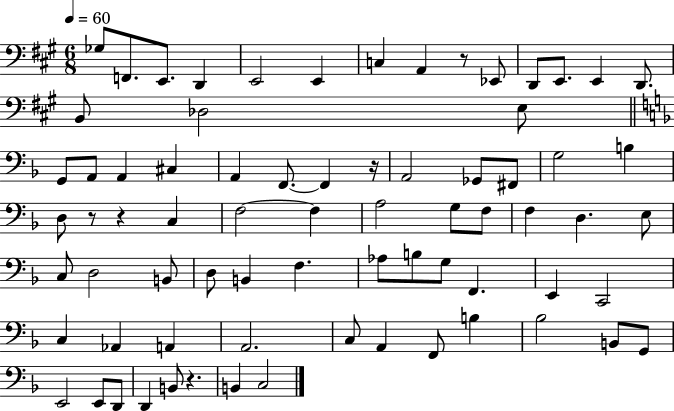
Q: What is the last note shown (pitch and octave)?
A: C3